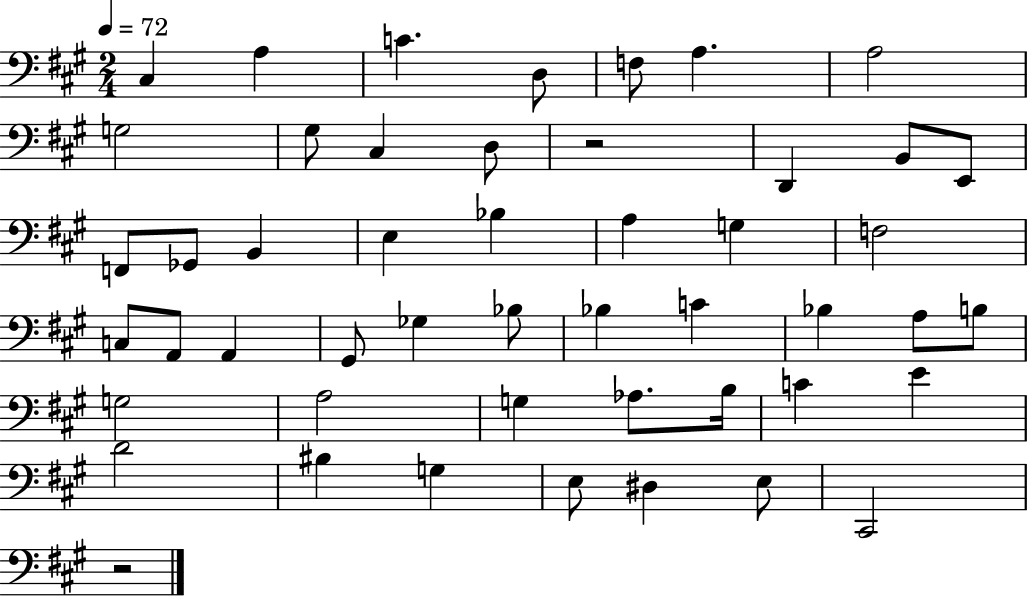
{
  \clef bass
  \numericTimeSignature
  \time 2/4
  \key a \major
  \tempo 4 = 72
  cis4 a4 | c'4. d8 | f8 a4. | a2 | \break g2 | gis8 cis4 d8 | r2 | d,4 b,8 e,8 | \break f,8 ges,8 b,4 | e4 bes4 | a4 g4 | f2 | \break c8 a,8 a,4 | gis,8 ges4 bes8 | bes4 c'4 | bes4 a8 b8 | \break g2 | a2 | g4 aes8. b16 | c'4 e'4 | \break d'2 | bis4 g4 | e8 dis4 e8 | cis,2 | \break r2 | \bar "|."
}